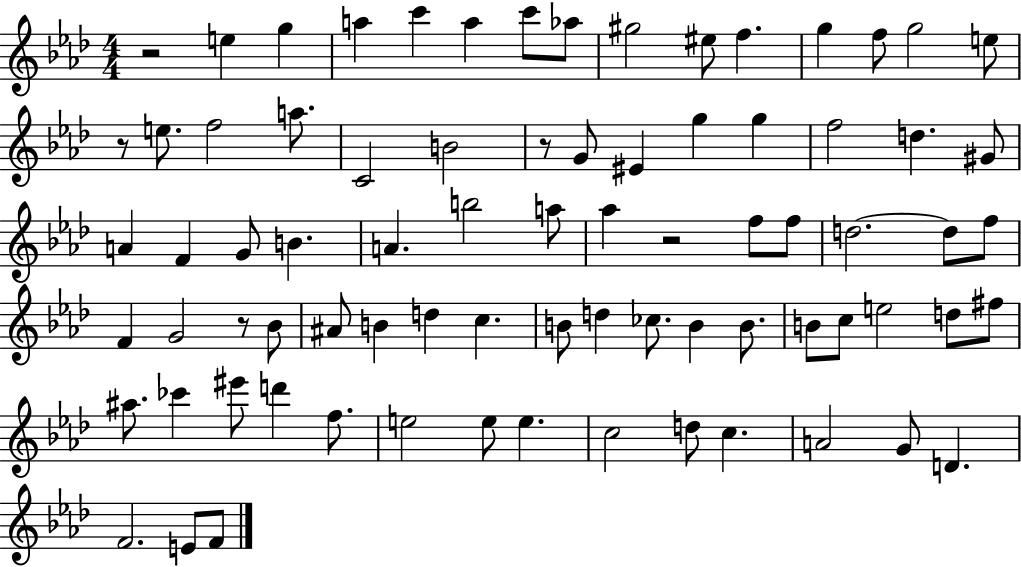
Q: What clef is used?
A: treble